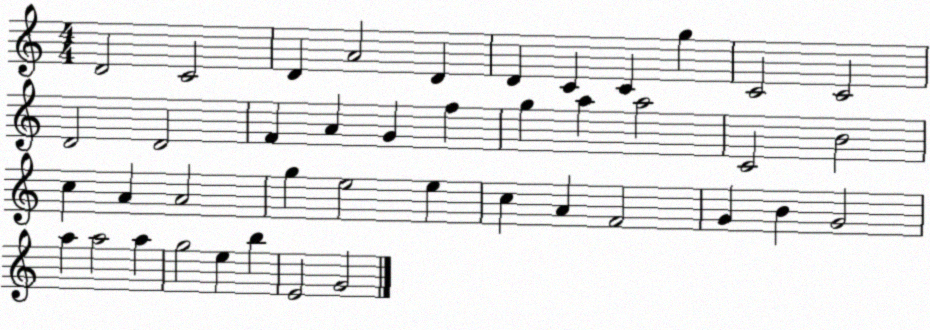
X:1
T:
M:4/4
L:1/8
K:C
D4 C4 | D2 A4 D2 | D2 C2 C2 g2 | C4 C4 |
D4 D4 | F2 A2 G2 f2 | g2 a2 a4 | C4 B4 |
c2 A2 A4 | g2 e4 e2 | c2 A2 F4 | G2 B2 G4 |
a2 a4 a2 | g4 e2 b2 | E4 G4 |]